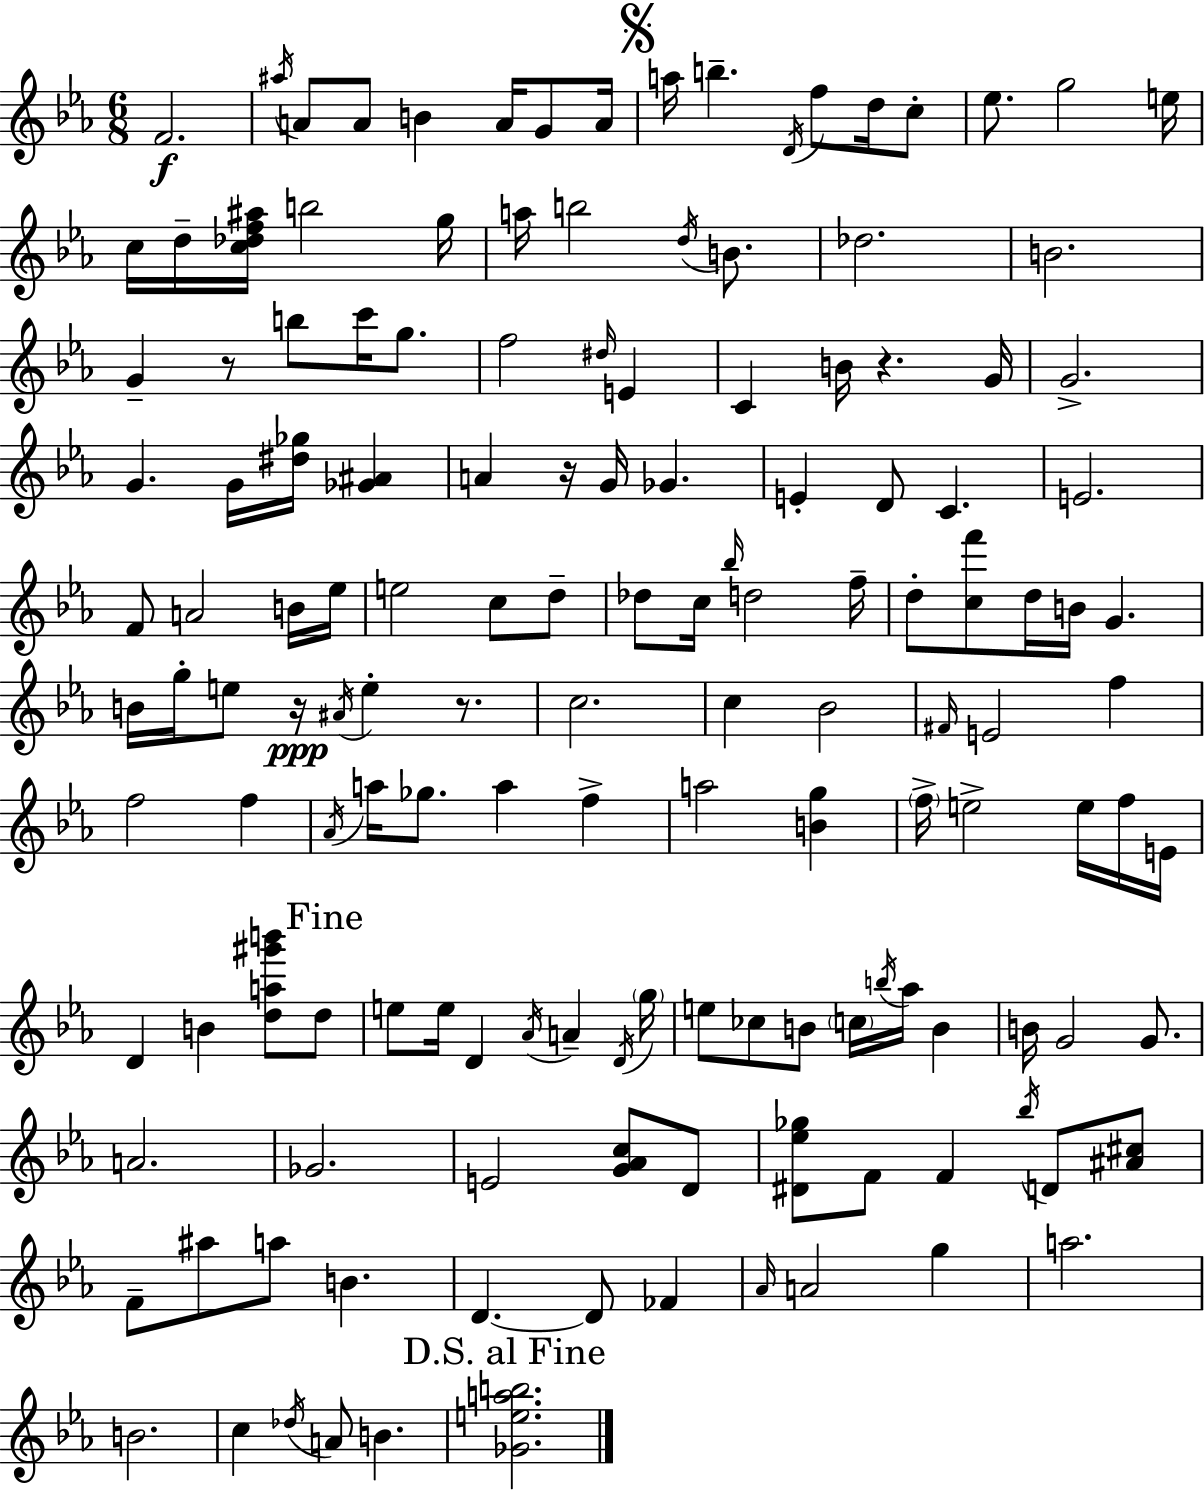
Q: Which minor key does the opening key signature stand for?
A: C minor